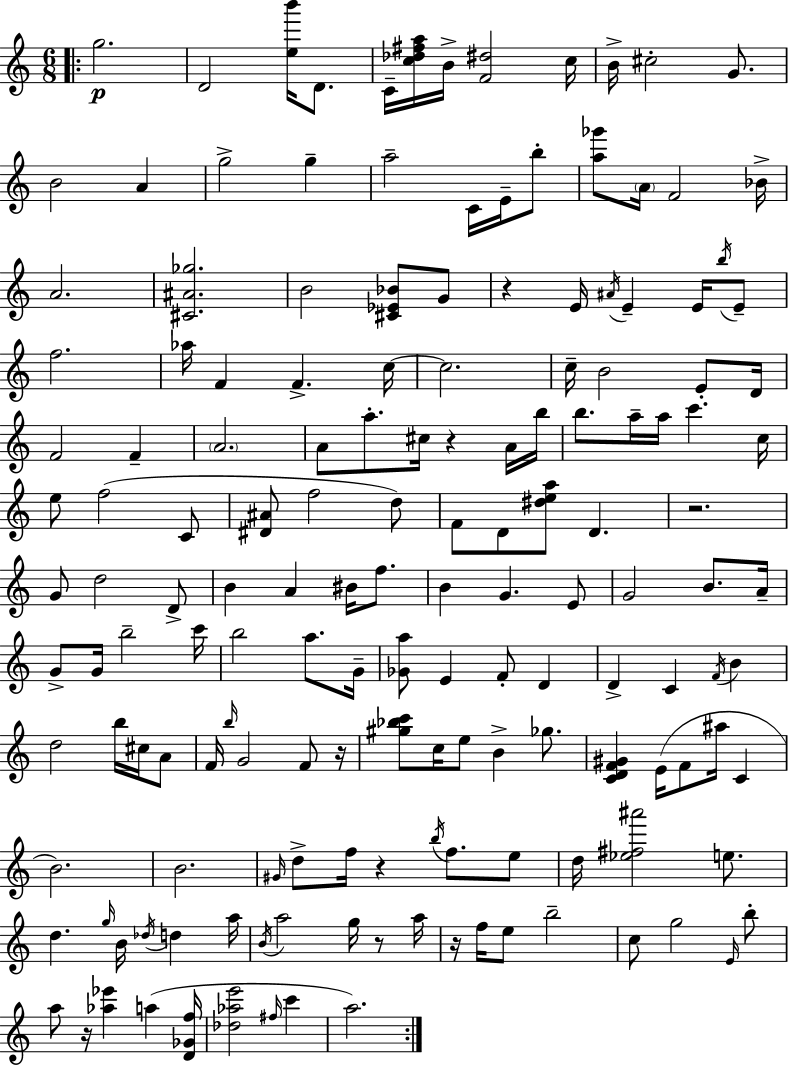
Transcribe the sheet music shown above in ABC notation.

X:1
T:
M:6/8
L:1/8
K:C
|: !p!g6 | D4 [eb']/2 D3/2 | !tenuto!C/2 [c_d^fa]/2 !accent!B/2 [=F^d]4 c/2 | !accent!B/2 .^c4 G3/2 |
B4 A2 | !accent!g4 !tenuto!g2 | !tenuto!a4 C/2 !tenuto!E/2 .b | [a_g'] A/2 F4 !accent!_B/2 |
A6 | [^C^A_g]6 | B4 [^C_E_B] G | z2 E/2 {/^A/2} !tenuto!E2 E/2 {/b/2} !tenuto!E |
f6 | _a/2 F2 !accent!F3 c/2- | c6 | !tenuto!c/2 B4 .E D/2 |
F4 !tenuto!F2 | A6 | A .a3/2 ^c/2 z2 A/2 b/2 | b3/2 !tenuto!a/2 a/2 c'3 c/2 |
e (f4 C | [^D^A] f4 =d) | F D [^dea] =D3 | z6 |
G d4 !accent!D | B2 A2 ^B/2 f3/2 | B2 G3 E | G4 B3/2 !tenuto!A/2 |
!accent!G G/2 !tenuto!b4 c'/2 | b4 a3/2 !tenuto!G/2 | [_Ga] E2 .F D2 | !accent!D2 C2 {/F/2} B2 |
d4 b/2 ^c/2 A | F/2 {b/2} G4 F z/2 | [^g_bc'] c/2 e !accent!=B2 _g3/2 | [CDF^G]2 (E/2 F ^a/2 C2 |
B6) | B6 | {^G/2} !accent!d f/2 z2 {/b/2} f3/2 e | d/2 [_e^f^a']4 =e3/2 |
d3 {g/2} B/2 {/_d/2} =d2 a/2 | {/B/2} a4 g/2 z a/2 | z/2 f/2 e !tenuto!b4 | c g4 {E/2} .b |
a z/2 [_a_e']2 (=a2 [D_Gf]/2 | [_d_ae']4 {^f/2} c'2 | a6) :|